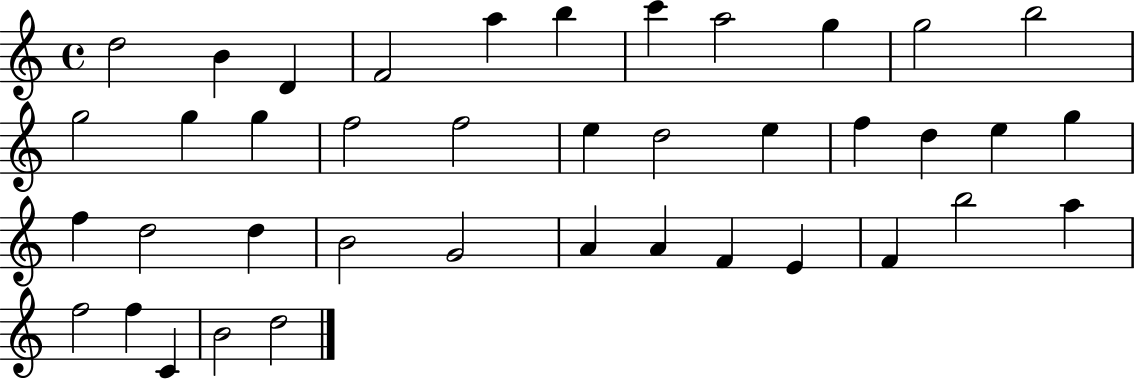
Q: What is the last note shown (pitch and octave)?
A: D5